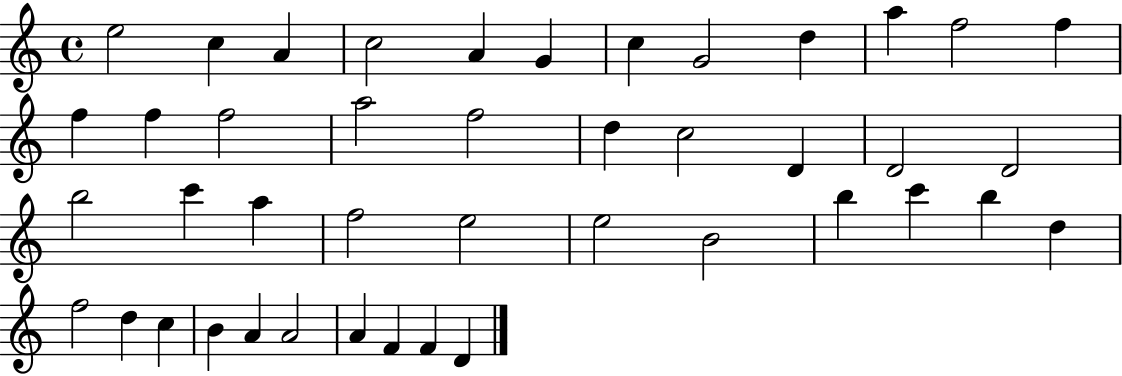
{
  \clef treble
  \time 4/4
  \defaultTimeSignature
  \key c \major
  e''2 c''4 a'4 | c''2 a'4 g'4 | c''4 g'2 d''4 | a''4 f''2 f''4 | \break f''4 f''4 f''2 | a''2 f''2 | d''4 c''2 d'4 | d'2 d'2 | \break b''2 c'''4 a''4 | f''2 e''2 | e''2 b'2 | b''4 c'''4 b''4 d''4 | \break f''2 d''4 c''4 | b'4 a'4 a'2 | a'4 f'4 f'4 d'4 | \bar "|."
}